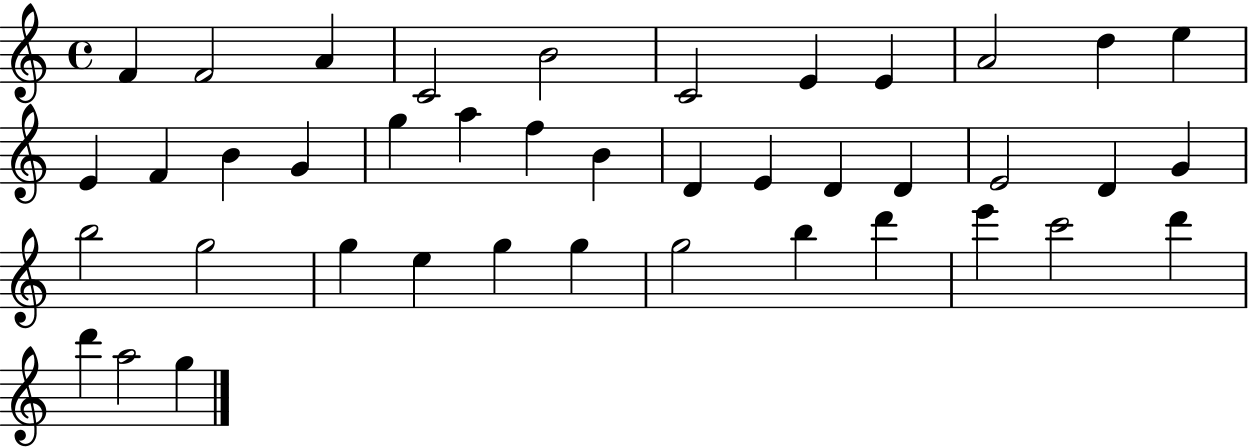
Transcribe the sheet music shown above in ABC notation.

X:1
T:
M:C
L:1/8
K:C
F2 F4 A2 | C4 B4 | C4 E2 E2 | A4 d2 e2 |
E2 F2 B2 G2 | g2 a2 f2 B2 | D2 E2 D2 D2 | E4 D2 G2 |
b4 g4 | g2 e2 g2 g2 | g4 b2 d'2 | e'2 c'4 d'2 |
d'2 a4 g2 |]